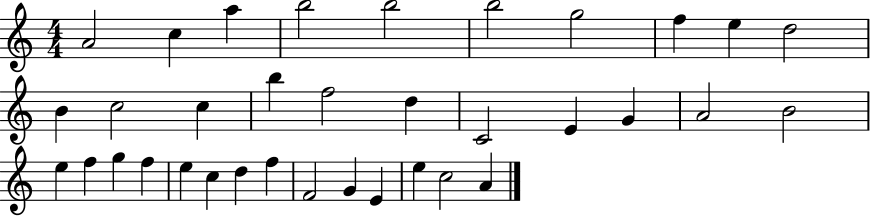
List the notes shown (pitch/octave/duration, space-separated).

A4/h C5/q A5/q B5/h B5/h B5/h G5/h F5/q E5/q D5/h B4/q C5/h C5/q B5/q F5/h D5/q C4/h E4/q G4/q A4/h B4/h E5/q F5/q G5/q F5/q E5/q C5/q D5/q F5/q F4/h G4/q E4/q E5/q C5/h A4/q